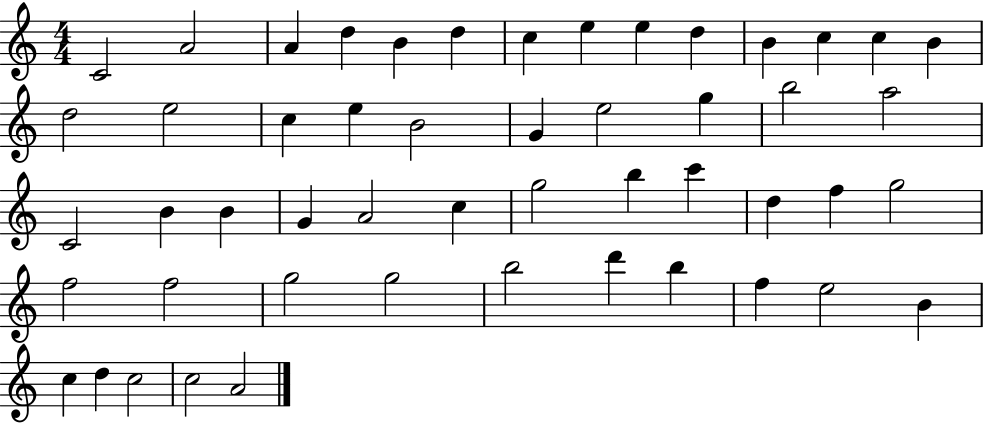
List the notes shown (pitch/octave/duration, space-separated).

C4/h A4/h A4/q D5/q B4/q D5/q C5/q E5/q E5/q D5/q B4/q C5/q C5/q B4/q D5/h E5/h C5/q E5/q B4/h G4/q E5/h G5/q B5/h A5/h C4/h B4/q B4/q G4/q A4/h C5/q G5/h B5/q C6/q D5/q F5/q G5/h F5/h F5/h G5/h G5/h B5/h D6/q B5/q F5/q E5/h B4/q C5/q D5/q C5/h C5/h A4/h